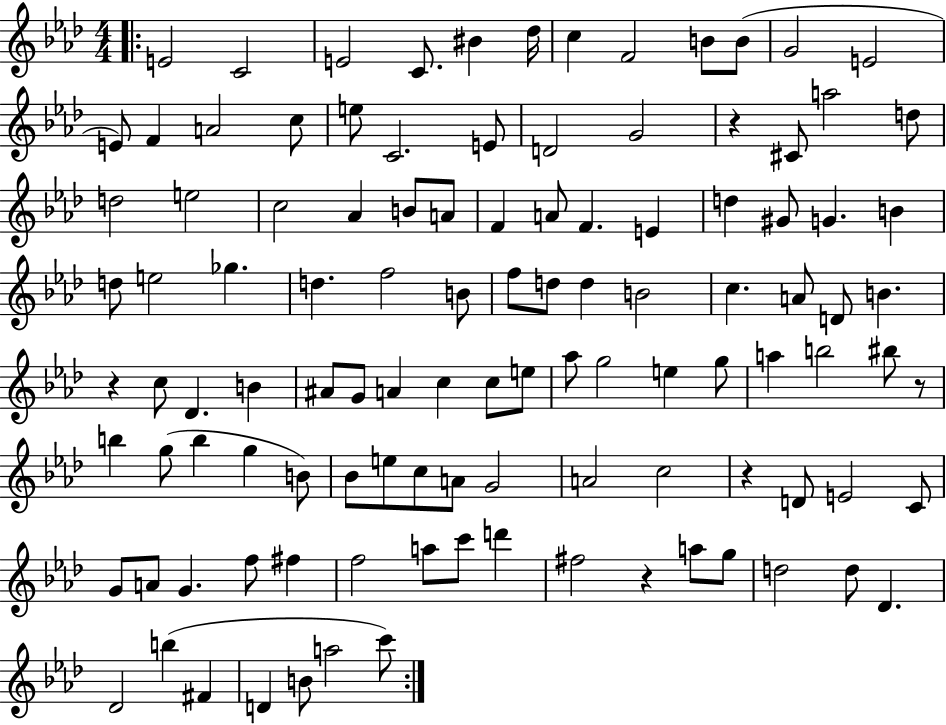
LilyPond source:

{
  \clef treble
  \numericTimeSignature
  \time 4/4
  \key aes \major
  \repeat volta 2 { \bar ".|:" e'2 c'2 | e'2 c'8. bis'4 des''16 | c''4 f'2 b'8 b'8( | g'2 e'2 | \break e'8) f'4 a'2 c''8 | e''8 c'2. e'8 | d'2 g'2 | r4 cis'8 a''2 d''8 | \break d''2 e''2 | c''2 aes'4 b'8 a'8 | f'4 a'8 f'4. e'4 | d''4 gis'8 g'4. b'4 | \break d''8 e''2 ges''4. | d''4. f''2 b'8 | f''8 d''8 d''4 b'2 | c''4. a'8 d'8 b'4. | \break r4 c''8 des'4. b'4 | ais'8 g'8 a'4 c''4 c''8 e''8 | aes''8 g''2 e''4 g''8 | a''4 b''2 bis''8 r8 | \break b''4 g''8( b''4 g''4 b'8) | bes'8 e''8 c''8 a'8 g'2 | a'2 c''2 | r4 d'8 e'2 c'8 | \break g'8 a'8 g'4. f''8 fis''4 | f''2 a''8 c'''8 d'''4 | fis''2 r4 a''8 g''8 | d''2 d''8 des'4. | \break des'2 b''4( fis'4 | d'4 b'8 a''2 c'''8) | }
}